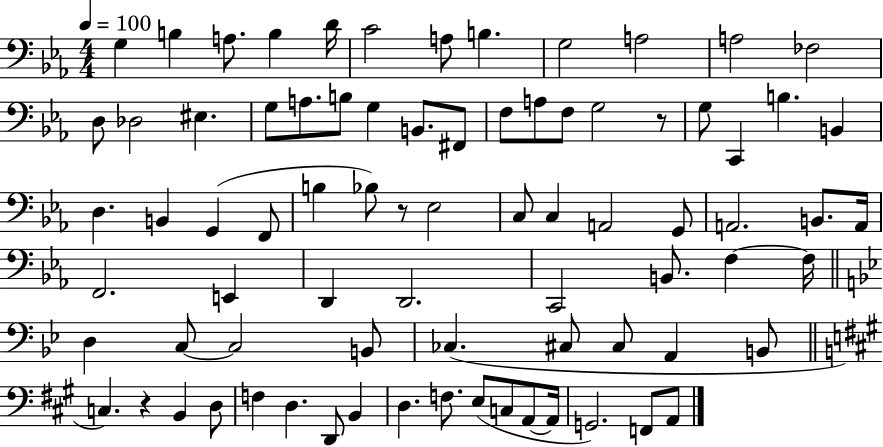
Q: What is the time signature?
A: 4/4